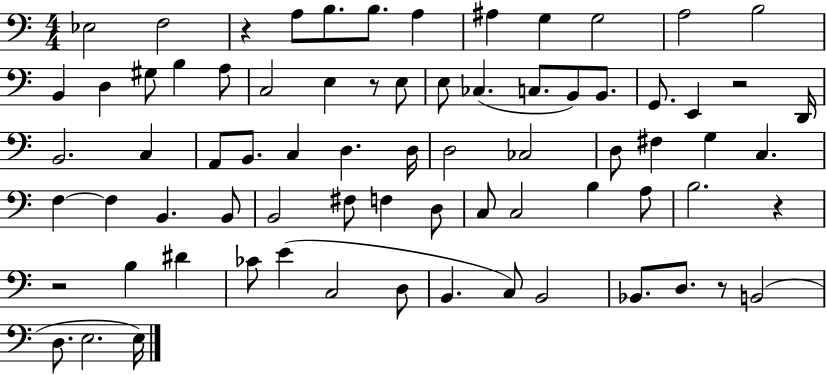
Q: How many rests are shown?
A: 6